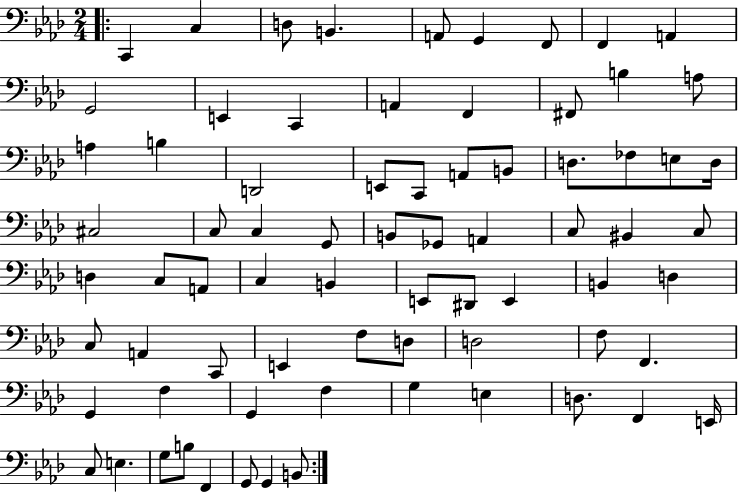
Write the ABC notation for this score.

X:1
T:
M:2/4
L:1/8
K:Ab clef=bass
|: C,,2 C,2 | =D, =B,,3 | =A,, G,,2 F,, | F,,2 =A,,2 |
G,,4 | =E,,2 C,,2 | =A,,2 F,,2 | ^F,, =B,2 =A, |
=A,2 =B,2 | =D,,4 | =E,, C,, =A,, =B,, | =D,3/2 _F, =E, =D,/2 |
^C,4 | C, C,2 G,, | =B,, _G,, =A,,2 | C, ^B,,2 C, |
=D,2 C, =A,, | C,2 =B,,2 | =E,, ^D,, =E,,2 | =B,,2 =D,2 |
C, =A,,2 C,, | =E,,2 F, =D, | =D,4 | F, F,,3 |
G,,2 F,2 | G,,2 F,2 | G,2 =E,2 | =D,3/2 F,,2 =E,,/2 |
C, =E,3 | G, =B, F,,2 | G,, G,,2 =B,, :|